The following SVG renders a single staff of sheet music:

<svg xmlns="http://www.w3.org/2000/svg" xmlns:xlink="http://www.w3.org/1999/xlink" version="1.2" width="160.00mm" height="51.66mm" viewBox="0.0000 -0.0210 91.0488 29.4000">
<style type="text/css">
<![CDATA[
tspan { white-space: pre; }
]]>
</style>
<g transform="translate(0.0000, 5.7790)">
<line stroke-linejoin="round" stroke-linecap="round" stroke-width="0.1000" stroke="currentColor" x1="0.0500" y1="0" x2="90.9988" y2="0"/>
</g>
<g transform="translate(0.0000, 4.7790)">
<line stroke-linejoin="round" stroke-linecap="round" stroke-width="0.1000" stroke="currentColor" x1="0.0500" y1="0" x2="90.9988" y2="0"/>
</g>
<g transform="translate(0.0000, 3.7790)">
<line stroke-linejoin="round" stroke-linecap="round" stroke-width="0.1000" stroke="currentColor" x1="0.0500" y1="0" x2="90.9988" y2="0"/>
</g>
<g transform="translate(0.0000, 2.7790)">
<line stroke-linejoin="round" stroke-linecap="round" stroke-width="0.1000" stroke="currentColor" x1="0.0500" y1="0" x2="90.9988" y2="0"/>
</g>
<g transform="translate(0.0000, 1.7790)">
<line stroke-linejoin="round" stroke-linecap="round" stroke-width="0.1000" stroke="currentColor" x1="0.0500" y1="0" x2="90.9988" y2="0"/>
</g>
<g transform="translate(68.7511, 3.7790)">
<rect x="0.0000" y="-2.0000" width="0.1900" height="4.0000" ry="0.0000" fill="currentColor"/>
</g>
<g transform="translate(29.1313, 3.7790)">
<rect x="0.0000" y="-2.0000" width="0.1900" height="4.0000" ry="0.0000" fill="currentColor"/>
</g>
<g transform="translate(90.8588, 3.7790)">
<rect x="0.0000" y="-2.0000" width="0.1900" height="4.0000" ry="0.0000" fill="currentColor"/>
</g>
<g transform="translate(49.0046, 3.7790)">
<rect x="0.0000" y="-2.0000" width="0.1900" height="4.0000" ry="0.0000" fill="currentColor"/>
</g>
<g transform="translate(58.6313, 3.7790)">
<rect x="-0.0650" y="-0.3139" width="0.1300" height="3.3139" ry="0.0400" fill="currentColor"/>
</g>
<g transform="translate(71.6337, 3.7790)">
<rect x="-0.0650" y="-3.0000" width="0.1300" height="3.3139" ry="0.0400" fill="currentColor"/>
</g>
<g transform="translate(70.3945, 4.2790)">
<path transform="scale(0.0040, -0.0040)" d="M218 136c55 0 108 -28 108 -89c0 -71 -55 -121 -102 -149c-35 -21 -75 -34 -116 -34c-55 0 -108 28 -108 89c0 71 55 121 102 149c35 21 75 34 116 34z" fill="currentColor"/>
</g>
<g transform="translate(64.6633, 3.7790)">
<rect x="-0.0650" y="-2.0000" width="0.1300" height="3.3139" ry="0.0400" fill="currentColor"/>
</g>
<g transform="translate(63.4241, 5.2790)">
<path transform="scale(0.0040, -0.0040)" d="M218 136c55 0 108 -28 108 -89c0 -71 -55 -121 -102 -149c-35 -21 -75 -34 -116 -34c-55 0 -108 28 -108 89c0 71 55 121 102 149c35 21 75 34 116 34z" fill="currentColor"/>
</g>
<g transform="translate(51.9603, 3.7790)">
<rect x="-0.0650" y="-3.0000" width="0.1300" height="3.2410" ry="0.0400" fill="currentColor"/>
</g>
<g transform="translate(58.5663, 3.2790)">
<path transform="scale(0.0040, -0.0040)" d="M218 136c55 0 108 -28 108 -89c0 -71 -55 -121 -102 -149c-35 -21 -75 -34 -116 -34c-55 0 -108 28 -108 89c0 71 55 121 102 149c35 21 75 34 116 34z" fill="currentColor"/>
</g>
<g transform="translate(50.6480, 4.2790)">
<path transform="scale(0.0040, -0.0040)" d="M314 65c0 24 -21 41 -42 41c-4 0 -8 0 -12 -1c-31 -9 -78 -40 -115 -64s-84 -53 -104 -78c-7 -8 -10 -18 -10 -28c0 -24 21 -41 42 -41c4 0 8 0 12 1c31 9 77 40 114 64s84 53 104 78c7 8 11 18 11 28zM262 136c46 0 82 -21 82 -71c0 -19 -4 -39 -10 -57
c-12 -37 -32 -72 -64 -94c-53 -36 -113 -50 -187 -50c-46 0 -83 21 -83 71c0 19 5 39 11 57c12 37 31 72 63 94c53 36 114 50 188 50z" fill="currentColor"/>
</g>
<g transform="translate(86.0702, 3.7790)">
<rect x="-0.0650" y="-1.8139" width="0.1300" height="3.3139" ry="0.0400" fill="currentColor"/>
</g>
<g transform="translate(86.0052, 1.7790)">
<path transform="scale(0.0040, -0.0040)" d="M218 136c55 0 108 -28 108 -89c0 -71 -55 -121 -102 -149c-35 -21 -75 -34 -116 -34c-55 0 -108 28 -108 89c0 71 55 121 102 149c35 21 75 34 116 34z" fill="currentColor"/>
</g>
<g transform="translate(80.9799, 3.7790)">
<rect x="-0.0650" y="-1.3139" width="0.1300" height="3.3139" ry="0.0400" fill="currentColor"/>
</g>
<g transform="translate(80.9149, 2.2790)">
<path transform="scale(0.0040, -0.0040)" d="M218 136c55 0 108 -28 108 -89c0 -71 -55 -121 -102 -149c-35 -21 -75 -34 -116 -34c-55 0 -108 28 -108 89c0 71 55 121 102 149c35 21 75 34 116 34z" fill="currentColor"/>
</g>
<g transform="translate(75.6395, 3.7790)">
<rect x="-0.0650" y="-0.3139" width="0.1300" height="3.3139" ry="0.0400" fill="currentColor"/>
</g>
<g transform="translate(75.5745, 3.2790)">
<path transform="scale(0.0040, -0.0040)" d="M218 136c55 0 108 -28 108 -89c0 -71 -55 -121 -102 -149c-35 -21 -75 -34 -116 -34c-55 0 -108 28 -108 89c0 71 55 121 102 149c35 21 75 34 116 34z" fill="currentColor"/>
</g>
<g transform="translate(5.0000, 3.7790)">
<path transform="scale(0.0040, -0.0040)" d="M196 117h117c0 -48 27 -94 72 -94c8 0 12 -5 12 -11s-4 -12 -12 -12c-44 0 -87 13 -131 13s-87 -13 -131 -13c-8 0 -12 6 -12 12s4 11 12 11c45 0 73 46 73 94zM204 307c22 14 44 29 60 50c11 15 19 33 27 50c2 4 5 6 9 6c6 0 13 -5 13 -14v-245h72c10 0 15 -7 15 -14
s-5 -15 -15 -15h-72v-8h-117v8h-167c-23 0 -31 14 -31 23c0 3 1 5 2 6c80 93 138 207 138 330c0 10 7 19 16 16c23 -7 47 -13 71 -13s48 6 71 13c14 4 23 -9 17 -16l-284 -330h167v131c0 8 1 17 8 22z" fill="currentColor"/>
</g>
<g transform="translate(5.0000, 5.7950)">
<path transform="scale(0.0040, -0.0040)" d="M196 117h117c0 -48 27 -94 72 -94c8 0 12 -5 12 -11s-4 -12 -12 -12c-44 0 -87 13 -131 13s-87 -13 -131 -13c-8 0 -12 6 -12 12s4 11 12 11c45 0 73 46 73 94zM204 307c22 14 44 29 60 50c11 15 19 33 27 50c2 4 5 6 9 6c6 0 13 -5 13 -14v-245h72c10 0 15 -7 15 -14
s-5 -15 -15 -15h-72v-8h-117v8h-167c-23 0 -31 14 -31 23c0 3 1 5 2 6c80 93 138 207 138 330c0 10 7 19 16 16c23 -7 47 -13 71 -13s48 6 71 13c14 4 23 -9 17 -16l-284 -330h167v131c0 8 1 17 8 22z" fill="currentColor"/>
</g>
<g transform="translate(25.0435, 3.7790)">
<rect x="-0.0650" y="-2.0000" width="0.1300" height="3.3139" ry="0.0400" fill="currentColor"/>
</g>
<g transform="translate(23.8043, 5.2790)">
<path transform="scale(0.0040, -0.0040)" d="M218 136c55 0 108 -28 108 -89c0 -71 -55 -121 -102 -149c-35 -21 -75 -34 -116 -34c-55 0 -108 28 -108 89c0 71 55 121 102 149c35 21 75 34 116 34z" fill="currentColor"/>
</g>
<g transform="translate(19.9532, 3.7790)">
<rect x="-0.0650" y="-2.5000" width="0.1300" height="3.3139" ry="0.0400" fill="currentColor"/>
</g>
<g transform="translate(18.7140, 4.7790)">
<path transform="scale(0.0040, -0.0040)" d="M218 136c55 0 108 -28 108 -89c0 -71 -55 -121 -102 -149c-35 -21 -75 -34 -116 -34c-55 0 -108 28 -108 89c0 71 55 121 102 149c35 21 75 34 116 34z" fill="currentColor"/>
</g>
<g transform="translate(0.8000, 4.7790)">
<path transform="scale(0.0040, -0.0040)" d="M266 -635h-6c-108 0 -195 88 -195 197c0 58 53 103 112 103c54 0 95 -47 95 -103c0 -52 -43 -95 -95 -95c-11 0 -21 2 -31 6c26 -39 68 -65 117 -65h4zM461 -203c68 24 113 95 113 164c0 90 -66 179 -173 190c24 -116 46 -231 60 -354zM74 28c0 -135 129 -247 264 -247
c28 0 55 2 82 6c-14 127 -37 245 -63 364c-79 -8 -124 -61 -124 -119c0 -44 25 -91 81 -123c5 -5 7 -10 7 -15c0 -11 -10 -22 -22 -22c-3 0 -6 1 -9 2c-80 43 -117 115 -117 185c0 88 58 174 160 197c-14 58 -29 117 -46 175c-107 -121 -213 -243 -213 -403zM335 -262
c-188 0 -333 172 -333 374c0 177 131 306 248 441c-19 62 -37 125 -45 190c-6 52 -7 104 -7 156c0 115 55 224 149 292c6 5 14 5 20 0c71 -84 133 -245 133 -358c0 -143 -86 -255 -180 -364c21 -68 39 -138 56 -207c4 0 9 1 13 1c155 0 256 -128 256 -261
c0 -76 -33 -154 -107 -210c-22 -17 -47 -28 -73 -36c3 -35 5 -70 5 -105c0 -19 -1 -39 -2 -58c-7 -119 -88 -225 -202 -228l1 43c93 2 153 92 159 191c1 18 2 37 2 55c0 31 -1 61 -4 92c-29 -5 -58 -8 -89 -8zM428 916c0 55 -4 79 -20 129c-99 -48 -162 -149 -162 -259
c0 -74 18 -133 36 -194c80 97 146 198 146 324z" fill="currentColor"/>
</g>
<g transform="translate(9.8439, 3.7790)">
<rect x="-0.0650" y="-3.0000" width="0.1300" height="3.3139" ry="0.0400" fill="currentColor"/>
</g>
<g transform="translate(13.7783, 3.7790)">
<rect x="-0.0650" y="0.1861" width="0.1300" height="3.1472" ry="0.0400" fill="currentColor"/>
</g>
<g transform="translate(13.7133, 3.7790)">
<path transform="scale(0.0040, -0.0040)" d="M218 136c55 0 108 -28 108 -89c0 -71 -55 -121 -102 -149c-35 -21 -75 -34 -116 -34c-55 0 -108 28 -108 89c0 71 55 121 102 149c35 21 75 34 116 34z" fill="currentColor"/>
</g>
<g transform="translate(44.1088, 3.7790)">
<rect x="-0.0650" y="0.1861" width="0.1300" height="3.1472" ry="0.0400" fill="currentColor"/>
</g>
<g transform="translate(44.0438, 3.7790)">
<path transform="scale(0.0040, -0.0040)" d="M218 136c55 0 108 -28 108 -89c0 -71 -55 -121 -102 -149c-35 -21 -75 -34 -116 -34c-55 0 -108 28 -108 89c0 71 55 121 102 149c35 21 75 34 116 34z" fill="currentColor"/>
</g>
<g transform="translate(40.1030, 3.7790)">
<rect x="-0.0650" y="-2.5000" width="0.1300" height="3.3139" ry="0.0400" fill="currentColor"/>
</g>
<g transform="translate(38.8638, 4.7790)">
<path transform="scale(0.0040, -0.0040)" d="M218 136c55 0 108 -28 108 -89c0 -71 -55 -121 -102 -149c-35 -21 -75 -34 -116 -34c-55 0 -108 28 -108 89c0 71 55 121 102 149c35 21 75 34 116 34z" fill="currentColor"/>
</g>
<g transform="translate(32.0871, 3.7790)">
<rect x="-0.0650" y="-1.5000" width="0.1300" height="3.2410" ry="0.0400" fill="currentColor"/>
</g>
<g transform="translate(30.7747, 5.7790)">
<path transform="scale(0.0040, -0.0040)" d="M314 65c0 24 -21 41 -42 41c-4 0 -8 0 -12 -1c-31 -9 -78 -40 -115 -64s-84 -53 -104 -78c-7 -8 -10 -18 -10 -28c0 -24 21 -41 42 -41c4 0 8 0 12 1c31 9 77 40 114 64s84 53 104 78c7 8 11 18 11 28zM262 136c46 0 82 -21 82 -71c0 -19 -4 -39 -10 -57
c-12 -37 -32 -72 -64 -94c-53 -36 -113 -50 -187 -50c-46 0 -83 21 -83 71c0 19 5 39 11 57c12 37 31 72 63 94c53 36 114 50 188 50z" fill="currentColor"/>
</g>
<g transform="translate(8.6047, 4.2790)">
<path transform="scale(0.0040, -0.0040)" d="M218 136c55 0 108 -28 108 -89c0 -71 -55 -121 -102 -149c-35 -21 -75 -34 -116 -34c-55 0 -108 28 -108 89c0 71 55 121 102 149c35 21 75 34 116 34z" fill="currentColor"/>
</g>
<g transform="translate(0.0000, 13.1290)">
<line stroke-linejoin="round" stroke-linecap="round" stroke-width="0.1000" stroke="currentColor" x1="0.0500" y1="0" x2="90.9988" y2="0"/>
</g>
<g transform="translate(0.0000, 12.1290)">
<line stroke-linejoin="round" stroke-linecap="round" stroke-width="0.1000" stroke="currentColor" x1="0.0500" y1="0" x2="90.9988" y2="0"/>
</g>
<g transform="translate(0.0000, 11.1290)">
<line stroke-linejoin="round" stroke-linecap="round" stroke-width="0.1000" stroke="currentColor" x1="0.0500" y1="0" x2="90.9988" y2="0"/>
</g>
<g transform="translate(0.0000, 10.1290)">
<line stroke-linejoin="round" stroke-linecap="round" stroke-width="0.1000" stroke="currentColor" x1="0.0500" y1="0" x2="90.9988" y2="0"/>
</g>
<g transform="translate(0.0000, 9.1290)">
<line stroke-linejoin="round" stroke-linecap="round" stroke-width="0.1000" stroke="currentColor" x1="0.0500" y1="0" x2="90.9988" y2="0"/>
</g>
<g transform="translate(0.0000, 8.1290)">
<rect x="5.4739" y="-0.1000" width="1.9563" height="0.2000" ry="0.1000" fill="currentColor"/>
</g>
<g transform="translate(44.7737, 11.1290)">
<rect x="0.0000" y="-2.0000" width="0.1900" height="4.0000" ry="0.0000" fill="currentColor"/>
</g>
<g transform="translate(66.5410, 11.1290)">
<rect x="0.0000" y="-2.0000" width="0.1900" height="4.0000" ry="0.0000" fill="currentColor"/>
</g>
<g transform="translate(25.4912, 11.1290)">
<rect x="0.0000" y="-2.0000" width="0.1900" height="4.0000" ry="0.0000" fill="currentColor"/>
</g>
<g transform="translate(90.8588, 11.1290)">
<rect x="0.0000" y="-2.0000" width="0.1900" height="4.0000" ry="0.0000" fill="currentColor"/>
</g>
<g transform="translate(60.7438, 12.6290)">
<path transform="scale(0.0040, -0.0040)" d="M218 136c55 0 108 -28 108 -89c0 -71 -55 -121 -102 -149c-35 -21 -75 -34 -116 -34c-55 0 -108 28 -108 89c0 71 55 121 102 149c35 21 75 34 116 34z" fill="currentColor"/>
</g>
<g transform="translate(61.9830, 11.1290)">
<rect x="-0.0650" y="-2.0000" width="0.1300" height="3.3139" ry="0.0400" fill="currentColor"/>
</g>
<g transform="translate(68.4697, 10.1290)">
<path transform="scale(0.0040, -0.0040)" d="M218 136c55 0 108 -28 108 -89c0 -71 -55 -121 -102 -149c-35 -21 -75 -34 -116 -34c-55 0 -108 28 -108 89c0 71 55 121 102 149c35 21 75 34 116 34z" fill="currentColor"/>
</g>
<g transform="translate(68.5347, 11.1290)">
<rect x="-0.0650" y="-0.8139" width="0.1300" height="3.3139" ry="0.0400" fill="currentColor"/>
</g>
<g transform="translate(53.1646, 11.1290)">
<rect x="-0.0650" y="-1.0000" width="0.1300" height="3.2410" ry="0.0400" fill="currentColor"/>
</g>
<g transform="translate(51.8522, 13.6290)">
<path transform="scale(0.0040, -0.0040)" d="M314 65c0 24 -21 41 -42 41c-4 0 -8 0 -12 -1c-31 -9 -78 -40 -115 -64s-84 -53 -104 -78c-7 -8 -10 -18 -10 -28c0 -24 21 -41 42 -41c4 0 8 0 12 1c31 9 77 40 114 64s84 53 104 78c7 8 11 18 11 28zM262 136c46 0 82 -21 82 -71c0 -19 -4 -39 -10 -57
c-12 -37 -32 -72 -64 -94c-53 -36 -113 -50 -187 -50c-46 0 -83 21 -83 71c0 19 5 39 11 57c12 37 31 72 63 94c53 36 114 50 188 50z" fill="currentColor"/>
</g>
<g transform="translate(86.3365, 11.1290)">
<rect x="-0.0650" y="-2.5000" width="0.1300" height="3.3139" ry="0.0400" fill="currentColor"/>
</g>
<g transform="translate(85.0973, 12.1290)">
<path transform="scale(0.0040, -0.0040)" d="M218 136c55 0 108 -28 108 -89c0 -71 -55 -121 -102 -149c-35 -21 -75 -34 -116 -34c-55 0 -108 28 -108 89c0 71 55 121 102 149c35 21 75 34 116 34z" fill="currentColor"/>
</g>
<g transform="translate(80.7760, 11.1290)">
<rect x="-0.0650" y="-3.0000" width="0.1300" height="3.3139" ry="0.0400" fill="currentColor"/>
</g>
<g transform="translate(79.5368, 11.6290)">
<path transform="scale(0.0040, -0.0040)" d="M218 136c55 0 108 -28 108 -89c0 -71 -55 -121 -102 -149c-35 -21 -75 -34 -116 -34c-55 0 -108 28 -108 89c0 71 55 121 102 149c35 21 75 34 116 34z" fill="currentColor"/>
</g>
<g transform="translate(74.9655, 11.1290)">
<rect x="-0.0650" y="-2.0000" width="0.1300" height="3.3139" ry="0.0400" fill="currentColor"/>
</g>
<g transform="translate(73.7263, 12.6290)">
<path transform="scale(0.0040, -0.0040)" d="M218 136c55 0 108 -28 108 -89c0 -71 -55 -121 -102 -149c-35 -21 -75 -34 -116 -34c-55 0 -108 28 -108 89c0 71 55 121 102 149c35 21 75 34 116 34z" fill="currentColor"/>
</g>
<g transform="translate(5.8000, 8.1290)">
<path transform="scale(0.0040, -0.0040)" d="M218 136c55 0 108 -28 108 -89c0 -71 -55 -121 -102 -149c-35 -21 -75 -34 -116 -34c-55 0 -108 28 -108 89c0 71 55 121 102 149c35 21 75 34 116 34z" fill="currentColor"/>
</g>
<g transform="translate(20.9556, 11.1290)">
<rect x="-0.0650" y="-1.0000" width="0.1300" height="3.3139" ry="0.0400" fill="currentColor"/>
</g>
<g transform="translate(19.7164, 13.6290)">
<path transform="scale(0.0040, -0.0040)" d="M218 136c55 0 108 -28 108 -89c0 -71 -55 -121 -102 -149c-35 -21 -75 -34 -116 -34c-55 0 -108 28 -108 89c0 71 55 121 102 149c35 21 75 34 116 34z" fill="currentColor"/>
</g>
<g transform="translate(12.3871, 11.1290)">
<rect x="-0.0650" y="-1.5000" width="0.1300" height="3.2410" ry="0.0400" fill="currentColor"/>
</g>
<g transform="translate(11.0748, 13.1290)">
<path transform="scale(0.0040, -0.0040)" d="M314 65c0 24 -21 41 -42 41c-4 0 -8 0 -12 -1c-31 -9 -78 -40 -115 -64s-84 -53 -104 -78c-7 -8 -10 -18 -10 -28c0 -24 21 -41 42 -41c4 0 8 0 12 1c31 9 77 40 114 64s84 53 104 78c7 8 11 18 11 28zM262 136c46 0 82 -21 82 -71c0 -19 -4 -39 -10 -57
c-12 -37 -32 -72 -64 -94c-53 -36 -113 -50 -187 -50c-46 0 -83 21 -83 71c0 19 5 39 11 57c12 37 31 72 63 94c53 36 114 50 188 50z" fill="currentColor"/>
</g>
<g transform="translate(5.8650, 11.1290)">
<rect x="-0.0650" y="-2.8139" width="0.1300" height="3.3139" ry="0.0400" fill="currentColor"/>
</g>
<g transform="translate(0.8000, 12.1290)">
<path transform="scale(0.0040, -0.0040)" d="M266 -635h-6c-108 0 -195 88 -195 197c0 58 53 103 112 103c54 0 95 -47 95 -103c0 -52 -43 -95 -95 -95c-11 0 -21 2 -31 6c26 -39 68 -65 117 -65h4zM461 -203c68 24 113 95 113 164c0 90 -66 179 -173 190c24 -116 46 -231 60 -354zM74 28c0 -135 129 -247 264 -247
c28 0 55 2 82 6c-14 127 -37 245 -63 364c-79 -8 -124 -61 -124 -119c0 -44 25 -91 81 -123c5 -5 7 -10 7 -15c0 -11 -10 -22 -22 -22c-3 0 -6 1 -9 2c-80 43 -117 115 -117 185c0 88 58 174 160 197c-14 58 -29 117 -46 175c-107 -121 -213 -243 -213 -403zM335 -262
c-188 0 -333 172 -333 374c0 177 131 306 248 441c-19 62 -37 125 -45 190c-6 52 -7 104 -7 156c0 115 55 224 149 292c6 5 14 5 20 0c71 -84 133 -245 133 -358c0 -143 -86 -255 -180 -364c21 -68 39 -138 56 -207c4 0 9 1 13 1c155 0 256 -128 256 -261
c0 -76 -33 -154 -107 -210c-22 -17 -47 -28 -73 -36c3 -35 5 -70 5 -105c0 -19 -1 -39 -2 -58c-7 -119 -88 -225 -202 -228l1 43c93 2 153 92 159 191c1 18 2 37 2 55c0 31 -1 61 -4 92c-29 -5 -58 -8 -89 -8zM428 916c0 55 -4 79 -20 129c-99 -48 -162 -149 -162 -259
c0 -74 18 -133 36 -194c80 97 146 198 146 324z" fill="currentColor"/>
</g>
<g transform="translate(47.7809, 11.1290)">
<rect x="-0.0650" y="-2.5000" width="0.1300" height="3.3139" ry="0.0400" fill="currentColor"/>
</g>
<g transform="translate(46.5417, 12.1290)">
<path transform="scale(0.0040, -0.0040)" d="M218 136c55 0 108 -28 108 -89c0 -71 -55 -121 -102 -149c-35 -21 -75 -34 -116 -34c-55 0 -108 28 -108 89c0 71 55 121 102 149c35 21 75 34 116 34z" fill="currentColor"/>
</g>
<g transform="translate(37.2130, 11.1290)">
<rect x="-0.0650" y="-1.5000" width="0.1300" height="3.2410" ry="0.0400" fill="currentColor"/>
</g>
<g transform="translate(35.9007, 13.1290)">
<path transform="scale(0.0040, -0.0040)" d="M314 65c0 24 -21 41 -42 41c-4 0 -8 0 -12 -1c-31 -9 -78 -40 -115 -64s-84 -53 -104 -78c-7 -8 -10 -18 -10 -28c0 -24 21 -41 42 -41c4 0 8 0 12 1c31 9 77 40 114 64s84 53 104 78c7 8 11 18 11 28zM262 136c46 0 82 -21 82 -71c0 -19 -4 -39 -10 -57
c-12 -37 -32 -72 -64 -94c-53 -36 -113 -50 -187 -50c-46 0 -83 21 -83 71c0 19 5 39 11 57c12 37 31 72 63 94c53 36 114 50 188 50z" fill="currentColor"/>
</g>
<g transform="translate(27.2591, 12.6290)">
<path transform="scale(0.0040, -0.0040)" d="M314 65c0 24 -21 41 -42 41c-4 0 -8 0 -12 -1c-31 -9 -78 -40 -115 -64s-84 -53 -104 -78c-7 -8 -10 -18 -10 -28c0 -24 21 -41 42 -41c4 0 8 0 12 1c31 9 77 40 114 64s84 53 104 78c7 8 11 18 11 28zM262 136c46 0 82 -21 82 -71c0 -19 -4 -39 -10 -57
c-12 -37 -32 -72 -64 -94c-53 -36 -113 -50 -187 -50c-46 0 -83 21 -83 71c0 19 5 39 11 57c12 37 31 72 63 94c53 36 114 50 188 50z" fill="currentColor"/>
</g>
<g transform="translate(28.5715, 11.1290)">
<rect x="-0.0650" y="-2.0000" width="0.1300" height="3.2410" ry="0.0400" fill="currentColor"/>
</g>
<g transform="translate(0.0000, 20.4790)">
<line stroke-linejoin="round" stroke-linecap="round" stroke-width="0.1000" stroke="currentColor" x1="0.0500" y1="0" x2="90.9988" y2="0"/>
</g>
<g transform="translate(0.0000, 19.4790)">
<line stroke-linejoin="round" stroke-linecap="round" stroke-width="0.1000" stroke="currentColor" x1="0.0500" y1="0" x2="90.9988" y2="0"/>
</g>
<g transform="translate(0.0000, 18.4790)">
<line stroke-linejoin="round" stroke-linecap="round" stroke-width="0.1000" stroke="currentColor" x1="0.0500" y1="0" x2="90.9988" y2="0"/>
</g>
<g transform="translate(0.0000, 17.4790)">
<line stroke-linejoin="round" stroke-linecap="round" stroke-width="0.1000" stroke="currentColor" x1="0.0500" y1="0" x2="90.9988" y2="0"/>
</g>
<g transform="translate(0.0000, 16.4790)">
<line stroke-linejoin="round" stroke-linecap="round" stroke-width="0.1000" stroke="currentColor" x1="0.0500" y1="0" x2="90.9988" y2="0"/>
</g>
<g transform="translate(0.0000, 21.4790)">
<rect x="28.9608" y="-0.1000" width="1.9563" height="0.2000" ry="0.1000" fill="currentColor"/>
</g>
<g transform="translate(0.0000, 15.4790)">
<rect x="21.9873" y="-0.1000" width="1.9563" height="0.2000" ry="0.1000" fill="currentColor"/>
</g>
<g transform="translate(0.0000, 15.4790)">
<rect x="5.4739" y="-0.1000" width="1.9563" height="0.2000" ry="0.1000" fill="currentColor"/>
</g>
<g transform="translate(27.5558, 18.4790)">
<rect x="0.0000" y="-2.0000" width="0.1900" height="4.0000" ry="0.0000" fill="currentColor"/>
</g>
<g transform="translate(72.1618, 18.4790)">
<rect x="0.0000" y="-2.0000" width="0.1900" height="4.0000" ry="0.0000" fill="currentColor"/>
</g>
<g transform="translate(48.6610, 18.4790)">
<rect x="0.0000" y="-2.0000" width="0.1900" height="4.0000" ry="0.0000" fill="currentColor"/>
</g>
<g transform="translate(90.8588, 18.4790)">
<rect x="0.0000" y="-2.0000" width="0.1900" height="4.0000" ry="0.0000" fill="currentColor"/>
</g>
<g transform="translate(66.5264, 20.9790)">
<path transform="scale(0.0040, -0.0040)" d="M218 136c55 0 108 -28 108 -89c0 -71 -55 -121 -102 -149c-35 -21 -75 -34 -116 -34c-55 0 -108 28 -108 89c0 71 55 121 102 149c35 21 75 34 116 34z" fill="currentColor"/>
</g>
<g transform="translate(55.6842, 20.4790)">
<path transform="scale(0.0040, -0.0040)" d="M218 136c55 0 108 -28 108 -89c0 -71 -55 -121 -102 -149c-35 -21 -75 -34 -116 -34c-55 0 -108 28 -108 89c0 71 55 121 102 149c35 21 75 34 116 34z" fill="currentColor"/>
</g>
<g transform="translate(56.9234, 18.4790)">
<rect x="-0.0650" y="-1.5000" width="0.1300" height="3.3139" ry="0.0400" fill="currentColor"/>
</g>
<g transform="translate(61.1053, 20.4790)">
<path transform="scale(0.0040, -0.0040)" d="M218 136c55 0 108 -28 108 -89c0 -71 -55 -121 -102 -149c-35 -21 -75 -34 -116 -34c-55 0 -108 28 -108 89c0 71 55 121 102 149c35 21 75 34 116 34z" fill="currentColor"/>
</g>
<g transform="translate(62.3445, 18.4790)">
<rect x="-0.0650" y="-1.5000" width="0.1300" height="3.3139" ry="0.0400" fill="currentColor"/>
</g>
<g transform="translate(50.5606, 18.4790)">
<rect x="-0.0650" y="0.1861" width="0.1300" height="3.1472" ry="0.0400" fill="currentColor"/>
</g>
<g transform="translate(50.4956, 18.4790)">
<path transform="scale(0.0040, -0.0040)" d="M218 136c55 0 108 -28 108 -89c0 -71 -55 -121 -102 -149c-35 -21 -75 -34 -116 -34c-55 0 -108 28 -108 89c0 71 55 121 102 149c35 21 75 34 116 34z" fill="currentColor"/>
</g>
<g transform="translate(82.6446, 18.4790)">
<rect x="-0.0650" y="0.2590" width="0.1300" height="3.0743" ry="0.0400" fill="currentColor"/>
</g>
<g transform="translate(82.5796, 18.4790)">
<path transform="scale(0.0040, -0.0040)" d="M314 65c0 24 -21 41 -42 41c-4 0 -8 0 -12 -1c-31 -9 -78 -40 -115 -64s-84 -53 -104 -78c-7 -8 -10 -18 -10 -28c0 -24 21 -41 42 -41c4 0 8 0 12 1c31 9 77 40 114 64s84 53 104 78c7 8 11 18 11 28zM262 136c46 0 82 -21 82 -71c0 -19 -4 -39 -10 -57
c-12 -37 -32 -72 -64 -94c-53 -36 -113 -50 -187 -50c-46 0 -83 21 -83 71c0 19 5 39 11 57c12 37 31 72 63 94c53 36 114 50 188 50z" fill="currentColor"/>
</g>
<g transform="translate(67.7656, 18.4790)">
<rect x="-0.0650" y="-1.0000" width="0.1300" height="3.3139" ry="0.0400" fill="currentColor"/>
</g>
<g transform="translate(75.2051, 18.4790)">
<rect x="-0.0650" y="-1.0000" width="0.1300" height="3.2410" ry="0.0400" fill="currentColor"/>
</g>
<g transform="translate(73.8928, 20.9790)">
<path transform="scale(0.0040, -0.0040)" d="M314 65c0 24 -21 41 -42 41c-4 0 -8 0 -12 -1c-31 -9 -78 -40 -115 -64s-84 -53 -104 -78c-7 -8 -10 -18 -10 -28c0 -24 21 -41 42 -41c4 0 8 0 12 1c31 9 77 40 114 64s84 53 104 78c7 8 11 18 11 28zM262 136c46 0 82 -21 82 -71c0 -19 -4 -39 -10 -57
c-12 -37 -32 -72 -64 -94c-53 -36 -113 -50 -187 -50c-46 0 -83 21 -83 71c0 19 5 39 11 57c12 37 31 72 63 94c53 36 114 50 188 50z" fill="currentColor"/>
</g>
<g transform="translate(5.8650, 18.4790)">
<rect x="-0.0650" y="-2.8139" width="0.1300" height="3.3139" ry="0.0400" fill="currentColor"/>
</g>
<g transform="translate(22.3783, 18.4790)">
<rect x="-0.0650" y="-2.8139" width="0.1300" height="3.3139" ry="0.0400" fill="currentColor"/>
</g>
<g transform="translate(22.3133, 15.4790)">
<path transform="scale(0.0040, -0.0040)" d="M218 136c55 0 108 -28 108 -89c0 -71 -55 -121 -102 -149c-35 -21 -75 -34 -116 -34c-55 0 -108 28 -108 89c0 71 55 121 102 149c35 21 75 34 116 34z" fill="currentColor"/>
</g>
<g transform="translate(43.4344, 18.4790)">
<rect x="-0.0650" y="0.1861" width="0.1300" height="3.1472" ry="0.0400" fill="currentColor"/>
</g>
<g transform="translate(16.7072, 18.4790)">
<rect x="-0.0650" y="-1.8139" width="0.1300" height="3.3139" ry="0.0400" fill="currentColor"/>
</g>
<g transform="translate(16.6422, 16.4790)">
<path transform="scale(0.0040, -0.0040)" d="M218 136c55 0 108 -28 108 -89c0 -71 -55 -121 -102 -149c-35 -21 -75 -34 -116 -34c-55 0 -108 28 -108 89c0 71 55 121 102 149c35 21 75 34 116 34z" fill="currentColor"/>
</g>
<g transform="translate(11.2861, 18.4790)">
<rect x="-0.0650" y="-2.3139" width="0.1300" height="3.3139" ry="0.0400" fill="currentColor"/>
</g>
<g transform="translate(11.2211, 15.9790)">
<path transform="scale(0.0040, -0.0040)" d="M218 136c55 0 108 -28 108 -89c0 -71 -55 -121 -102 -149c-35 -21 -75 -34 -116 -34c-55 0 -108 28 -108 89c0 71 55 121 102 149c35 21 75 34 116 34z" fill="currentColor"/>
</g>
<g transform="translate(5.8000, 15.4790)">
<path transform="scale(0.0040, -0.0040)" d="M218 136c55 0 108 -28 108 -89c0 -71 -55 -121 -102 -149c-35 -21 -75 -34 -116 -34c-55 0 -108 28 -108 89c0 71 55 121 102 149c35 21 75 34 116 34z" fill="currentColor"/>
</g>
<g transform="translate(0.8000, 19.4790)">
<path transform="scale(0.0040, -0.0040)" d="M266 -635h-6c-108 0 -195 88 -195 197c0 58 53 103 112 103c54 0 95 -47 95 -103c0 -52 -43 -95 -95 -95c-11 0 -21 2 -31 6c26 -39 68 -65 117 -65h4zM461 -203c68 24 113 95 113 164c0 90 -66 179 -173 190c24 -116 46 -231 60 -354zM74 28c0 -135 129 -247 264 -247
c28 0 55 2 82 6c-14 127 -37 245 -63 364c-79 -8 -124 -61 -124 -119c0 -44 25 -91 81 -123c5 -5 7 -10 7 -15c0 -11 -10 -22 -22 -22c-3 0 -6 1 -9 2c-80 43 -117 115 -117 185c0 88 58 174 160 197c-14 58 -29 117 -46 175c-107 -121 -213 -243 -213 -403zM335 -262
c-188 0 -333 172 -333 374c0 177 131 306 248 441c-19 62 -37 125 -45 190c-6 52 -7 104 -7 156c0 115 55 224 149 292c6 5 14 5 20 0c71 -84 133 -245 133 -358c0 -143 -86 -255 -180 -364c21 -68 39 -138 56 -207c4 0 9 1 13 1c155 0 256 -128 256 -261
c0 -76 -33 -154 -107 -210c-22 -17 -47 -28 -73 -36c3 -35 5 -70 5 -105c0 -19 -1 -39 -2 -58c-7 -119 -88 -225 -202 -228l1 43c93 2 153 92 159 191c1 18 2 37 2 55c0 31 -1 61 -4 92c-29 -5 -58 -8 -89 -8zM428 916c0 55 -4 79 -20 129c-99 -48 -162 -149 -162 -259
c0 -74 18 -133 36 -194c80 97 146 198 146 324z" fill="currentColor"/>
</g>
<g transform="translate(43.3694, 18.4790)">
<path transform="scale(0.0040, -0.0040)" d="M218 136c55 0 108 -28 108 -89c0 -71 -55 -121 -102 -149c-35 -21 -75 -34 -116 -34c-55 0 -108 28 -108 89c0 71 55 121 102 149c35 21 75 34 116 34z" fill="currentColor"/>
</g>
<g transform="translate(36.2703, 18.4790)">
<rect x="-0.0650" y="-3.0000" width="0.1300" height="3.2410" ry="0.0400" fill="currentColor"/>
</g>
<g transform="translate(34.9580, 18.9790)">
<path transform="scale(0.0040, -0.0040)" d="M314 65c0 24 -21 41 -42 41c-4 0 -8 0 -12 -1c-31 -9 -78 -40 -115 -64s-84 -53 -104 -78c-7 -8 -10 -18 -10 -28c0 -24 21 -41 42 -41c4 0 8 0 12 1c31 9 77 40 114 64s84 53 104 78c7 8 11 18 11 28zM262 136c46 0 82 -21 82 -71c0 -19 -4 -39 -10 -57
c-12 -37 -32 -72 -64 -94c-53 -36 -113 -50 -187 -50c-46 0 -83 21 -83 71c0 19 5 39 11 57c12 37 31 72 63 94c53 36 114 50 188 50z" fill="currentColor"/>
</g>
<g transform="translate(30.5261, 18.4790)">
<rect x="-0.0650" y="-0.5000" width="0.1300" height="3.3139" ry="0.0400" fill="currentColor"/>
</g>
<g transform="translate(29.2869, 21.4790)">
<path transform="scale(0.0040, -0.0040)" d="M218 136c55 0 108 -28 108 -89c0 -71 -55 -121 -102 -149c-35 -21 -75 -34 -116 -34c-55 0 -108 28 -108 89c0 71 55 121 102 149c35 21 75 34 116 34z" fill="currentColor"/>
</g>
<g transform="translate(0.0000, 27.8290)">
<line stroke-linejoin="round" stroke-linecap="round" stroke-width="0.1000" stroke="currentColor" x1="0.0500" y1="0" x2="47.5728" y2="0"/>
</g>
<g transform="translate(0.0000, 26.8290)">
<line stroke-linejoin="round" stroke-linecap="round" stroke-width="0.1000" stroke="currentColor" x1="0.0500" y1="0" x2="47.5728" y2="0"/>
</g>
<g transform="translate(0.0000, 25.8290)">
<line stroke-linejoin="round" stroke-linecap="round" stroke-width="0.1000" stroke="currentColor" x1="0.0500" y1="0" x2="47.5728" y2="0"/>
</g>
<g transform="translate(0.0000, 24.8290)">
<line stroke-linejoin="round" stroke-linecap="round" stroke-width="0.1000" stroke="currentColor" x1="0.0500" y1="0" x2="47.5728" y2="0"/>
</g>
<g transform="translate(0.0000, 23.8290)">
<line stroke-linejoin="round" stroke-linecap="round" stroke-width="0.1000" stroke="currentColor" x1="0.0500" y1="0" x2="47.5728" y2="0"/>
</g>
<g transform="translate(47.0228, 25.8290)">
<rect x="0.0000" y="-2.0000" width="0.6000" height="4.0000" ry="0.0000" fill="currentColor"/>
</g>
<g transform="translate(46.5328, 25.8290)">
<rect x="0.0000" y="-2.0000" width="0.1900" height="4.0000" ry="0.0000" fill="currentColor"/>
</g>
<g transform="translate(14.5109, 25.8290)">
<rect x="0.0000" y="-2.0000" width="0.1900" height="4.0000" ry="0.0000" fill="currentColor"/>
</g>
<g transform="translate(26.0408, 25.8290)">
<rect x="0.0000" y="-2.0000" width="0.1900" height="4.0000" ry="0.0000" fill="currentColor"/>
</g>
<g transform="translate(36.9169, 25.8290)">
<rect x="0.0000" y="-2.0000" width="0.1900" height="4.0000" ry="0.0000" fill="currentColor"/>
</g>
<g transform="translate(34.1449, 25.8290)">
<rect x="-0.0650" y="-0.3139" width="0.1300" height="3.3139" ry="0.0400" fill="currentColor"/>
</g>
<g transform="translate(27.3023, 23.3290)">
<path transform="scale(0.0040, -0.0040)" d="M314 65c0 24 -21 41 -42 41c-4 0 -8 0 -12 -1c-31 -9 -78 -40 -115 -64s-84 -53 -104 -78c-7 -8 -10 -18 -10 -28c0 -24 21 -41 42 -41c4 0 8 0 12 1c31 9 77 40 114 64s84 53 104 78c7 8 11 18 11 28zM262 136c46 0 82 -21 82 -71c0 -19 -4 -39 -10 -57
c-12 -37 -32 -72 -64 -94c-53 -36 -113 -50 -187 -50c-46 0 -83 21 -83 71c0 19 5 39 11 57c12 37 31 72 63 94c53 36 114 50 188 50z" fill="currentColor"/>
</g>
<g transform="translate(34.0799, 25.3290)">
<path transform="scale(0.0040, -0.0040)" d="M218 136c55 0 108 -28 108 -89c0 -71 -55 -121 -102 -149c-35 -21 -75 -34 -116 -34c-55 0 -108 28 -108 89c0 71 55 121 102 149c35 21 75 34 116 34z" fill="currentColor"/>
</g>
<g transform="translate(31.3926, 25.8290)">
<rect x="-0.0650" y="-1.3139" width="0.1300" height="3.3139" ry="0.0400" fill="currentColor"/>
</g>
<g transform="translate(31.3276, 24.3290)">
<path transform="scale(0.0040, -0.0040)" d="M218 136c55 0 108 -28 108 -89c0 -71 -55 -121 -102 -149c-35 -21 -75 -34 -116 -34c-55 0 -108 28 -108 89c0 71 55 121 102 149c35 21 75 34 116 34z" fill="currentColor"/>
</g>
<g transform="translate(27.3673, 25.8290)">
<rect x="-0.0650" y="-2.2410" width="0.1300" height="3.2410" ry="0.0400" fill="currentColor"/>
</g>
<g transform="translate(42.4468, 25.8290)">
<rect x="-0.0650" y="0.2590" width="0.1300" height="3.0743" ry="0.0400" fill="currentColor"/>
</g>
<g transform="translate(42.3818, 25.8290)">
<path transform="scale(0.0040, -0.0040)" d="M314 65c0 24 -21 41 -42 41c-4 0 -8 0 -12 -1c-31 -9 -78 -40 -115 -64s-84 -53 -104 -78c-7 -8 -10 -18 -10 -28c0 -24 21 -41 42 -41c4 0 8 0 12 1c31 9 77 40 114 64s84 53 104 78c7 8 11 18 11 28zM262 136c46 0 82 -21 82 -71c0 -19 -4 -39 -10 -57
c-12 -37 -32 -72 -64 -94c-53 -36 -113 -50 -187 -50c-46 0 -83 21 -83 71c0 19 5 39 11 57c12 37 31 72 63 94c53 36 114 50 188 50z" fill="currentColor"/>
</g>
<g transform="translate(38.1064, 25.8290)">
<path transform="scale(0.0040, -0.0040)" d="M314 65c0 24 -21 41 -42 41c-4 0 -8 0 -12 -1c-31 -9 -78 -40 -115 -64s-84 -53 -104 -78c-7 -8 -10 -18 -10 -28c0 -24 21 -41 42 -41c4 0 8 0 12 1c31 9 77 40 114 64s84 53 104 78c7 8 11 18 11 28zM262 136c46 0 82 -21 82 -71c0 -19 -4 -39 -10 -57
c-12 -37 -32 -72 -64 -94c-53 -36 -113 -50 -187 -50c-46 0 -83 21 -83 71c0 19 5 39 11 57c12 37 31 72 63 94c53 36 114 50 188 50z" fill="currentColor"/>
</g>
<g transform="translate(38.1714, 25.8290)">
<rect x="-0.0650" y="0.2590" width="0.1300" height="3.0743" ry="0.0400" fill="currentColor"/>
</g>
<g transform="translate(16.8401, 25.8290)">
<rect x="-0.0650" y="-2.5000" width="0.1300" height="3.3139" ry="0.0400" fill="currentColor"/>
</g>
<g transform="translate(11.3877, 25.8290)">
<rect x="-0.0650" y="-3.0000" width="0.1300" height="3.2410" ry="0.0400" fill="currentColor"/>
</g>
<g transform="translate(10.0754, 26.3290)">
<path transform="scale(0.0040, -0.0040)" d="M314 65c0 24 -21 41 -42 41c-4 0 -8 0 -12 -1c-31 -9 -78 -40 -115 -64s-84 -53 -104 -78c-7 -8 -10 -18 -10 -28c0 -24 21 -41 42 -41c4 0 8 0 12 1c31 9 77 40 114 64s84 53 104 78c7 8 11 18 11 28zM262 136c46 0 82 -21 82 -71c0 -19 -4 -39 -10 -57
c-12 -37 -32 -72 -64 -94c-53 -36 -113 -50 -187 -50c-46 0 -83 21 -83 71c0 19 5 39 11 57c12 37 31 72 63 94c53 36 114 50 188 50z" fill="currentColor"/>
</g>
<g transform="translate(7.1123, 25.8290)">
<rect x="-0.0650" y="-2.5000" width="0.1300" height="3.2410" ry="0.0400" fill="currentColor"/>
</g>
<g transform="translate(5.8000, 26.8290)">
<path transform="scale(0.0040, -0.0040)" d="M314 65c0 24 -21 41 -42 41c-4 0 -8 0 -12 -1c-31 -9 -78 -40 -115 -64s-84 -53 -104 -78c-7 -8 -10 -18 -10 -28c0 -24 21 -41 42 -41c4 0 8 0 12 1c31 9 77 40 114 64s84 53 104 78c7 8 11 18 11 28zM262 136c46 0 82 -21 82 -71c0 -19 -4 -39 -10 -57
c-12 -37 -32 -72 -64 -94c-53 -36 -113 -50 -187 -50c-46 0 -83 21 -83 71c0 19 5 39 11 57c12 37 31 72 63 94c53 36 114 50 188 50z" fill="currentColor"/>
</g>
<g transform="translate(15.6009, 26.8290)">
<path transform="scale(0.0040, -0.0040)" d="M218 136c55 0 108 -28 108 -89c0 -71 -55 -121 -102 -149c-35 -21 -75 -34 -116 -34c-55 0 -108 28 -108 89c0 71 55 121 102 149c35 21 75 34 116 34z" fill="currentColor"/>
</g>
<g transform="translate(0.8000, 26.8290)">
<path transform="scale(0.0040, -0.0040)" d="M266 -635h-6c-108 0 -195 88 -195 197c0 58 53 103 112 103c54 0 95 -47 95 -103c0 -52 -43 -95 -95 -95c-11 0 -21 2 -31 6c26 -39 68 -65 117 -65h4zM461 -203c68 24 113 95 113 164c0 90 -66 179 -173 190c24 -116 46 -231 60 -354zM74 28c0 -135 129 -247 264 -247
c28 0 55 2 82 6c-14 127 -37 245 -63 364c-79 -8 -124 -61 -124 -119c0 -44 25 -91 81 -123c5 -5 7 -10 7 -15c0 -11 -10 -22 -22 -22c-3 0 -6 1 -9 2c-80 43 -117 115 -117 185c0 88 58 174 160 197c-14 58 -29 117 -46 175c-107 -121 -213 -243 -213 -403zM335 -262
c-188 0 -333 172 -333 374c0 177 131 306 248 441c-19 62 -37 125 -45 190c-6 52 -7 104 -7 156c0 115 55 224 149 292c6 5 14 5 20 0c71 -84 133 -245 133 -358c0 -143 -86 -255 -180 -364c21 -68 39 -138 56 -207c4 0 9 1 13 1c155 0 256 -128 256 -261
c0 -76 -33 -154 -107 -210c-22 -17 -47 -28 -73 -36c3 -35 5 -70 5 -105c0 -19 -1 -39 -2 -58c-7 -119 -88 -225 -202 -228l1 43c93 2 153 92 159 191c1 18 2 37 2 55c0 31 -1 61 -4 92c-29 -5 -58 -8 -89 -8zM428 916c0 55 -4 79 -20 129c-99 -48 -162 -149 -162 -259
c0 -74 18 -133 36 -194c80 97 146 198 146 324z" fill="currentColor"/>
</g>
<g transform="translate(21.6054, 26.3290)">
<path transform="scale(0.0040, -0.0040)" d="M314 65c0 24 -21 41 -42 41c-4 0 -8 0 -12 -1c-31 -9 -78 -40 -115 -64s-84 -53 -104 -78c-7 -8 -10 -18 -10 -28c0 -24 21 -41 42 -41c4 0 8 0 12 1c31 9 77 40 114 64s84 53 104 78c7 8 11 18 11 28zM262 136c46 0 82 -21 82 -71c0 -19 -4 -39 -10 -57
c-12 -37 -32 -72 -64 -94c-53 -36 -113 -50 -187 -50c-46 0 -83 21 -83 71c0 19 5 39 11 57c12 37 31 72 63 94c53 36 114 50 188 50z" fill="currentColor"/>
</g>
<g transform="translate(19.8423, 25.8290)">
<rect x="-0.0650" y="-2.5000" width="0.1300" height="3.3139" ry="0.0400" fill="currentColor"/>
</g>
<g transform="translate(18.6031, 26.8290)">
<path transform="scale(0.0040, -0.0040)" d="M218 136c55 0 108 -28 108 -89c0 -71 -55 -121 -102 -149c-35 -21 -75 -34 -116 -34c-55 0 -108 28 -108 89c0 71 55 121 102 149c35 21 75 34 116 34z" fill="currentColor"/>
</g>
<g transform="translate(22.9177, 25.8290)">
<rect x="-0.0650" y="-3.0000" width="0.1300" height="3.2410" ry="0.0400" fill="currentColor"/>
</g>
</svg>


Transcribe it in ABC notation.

X:1
T:
M:4/4
L:1/8
K:C
A2 B2 G2 F2 | E4 G2 B2 | A4 c2 F2 | A2 c2 e2 f2 |
a2 E4 D2 | F4 E4 | G2 D4 F2 | d2 F2 A2 G2 |
a2 g2 f2 a2 | C2 A4 B2 | B2 E2 E2 D2 | D4 B4 |
G4 A4 | G2 G2 A4 | g4 e2 c2 | B4 B4 |]